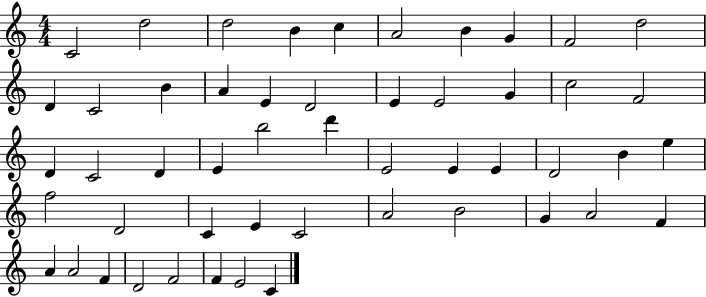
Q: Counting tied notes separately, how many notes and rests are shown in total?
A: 51